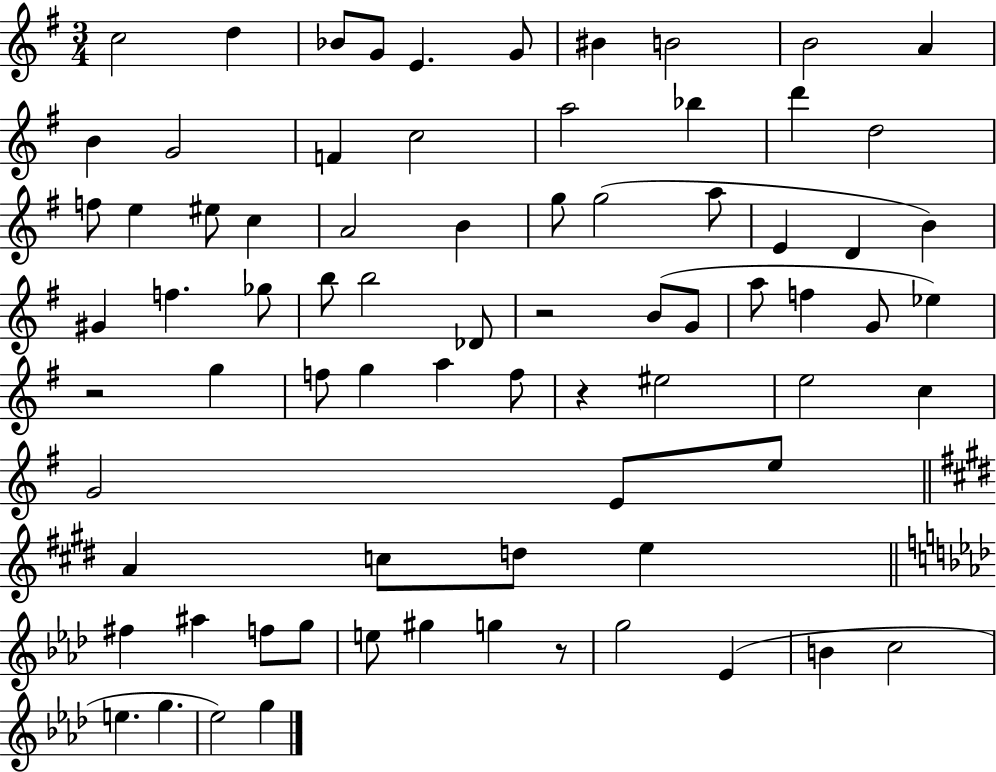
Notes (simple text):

C5/h D5/q Bb4/e G4/e E4/q. G4/e B#4/q B4/h B4/h A4/q B4/q G4/h F4/q C5/h A5/h Bb5/q D6/q D5/h F5/e E5/q E#5/e C5/q A4/h B4/q G5/e G5/h A5/e E4/q D4/q B4/q G#4/q F5/q. Gb5/e B5/e B5/h Db4/e R/h B4/e G4/e A5/e F5/q G4/e Eb5/q R/h G5/q F5/e G5/q A5/q F5/e R/q E#5/h E5/h C5/q G4/h E4/e E5/e A4/q C5/e D5/e E5/q F#5/q A#5/q F5/e G5/e E5/e G#5/q G5/q R/e G5/h Eb4/q B4/q C5/h E5/q. G5/q. Eb5/h G5/q